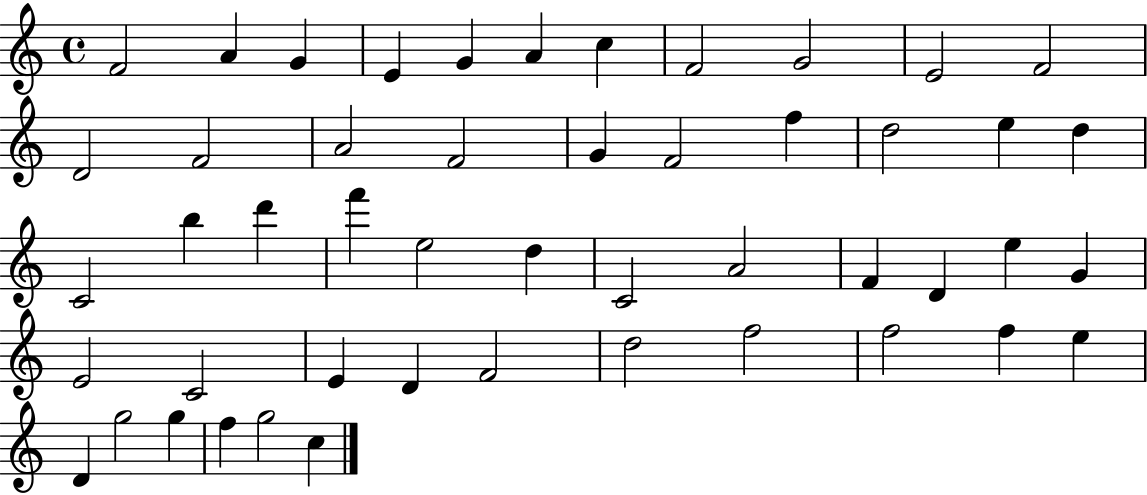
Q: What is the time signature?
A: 4/4